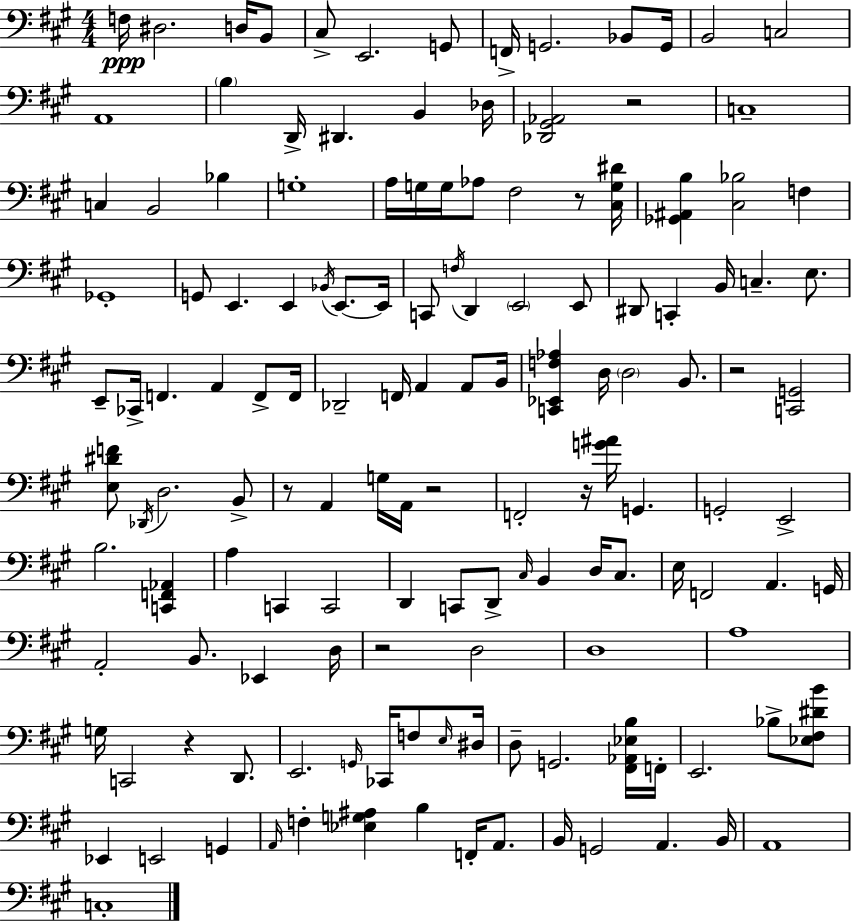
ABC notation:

X:1
T:
M:4/4
L:1/8
K:A clef=bass
!ppp!=F,/2 ^D,6 =D,/2 B,, | !accent!C, E,,6 =G,, | !accent!=F,,/2 =G,,6 _B,, =G,,/2 | B,,4 =C,4 |
A,,8 | B,2 !accent!D,,/2 ^D,,3 B,,2 _D,/2 | [_D,,G,,_A,,]4 z4 | !tenuto!=C,8 |
=C,2 B,,4 _B,2 | .=G,8 | A,/2 =G,/2 =G,/2 _A, F,4 z [C,=G,^D]/2 | [_G,,^A,,B,]2 [C,_B,]4 =F,2 |
._G,,8 | =G,, E,,3 E,,2 {/_B,,/2} E,,3/2- E,,/2 | =C,, {/=F,/2} D,,2 E,,4 E,, | ^D,, .=C,,2 B,,/2 !tenuto!=C,3 E,3/2 |
!tenuto!E,, !accent!_C,,/2 =F,,3 A,,2 !accent!=F,, =F,,/2 | !tenuto!_D,,4 =F,,/2 A,,2 A,, B,,/2 | [=C,,_E,,=F,_A,]2 D,/2 D,4 B,,3/2 | z4 [=C,,=G,,]4 |
[E,^D=F] {/_D,,/2} =D,6 !accent!B,, | z A,,2 =G,/2 A,,/2 z4 | .=F,,4 z/2 [=G^A]/2 =G,,3 | .=G,,4 !accent!E,,4 |
B,6 [=C,,=F,,_A,,]2 | A,2 =C,,2 =C,,4 | D,,2 =C,, !accent!D,, {^C,/2} B,,2 D,/2 ^C,3/2 | E,/2 =F,,4 A,,3 =G,,/2 |
.A,,4 B,,3/2 _E,,2 D,/2 | z4 D,4 | D,8 | A,8 |
=G,/2 =C,,4 z2 D,,3/2 | E,,6 {=G,,/2} _C,,/2 =F, {E,/2} ^D,/2 | !tenuto!D, =G,,6 [F,,_A,,_E,B,]/2 .=F,,/2 | E,,6 !accent!_B, [_E,F,^D=B] |
_E,,2 =E,,4 =G,,2 | {A,,/2} .=F,2 [_E,=G,^A,]2 B,2 .=F,,/2 =A,,3/2 | B,,/2 =G,,4 A,,3 B,,/2 | A,,8 |
.=C,8 |]